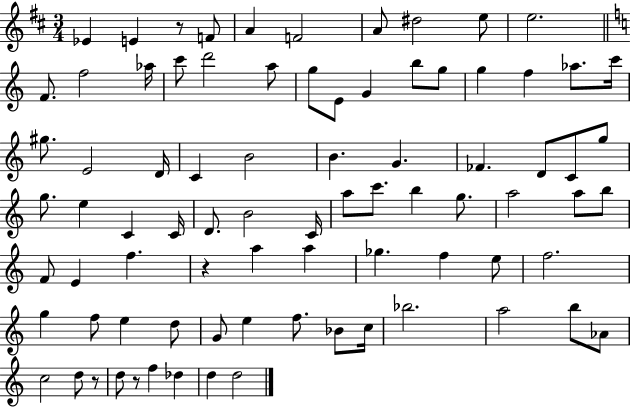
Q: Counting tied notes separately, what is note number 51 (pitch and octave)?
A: E4